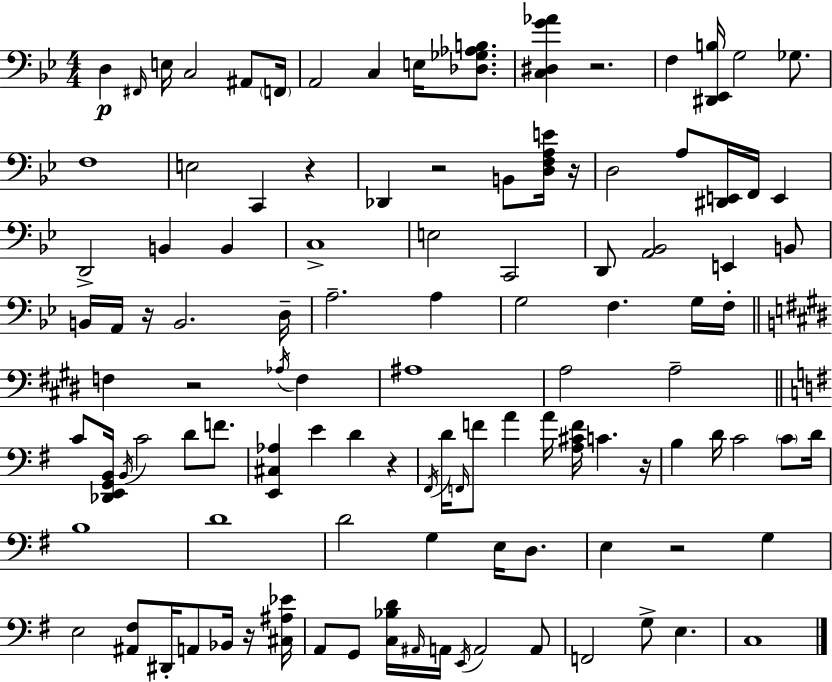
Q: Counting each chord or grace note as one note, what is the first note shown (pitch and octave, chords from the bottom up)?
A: D3